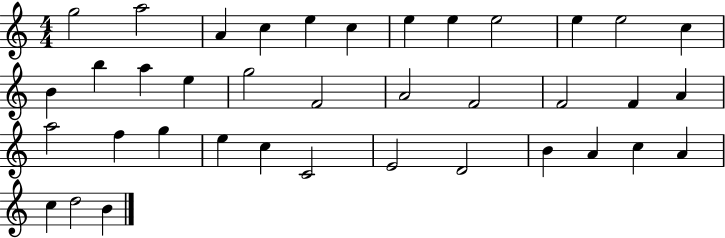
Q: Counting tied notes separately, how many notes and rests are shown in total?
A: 38